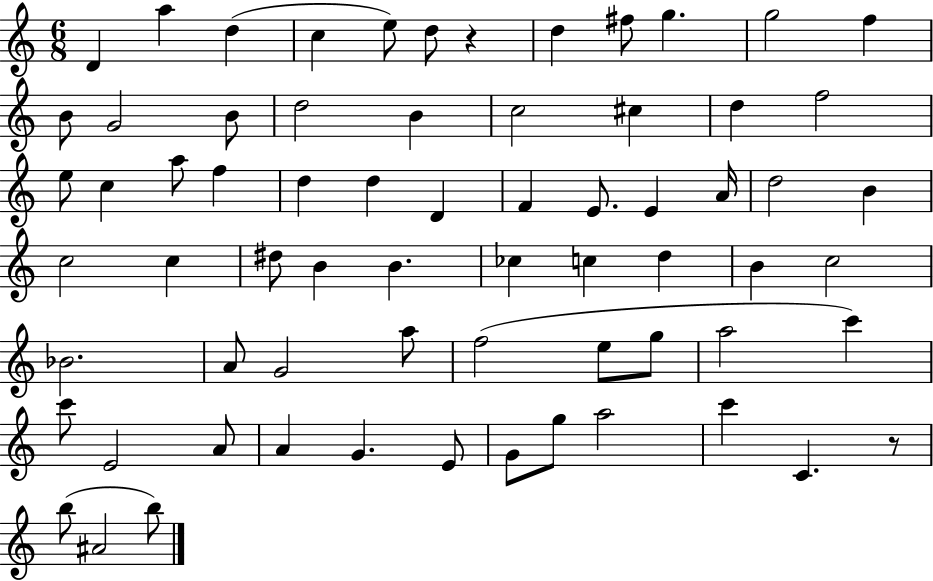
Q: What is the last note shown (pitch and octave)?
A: B5